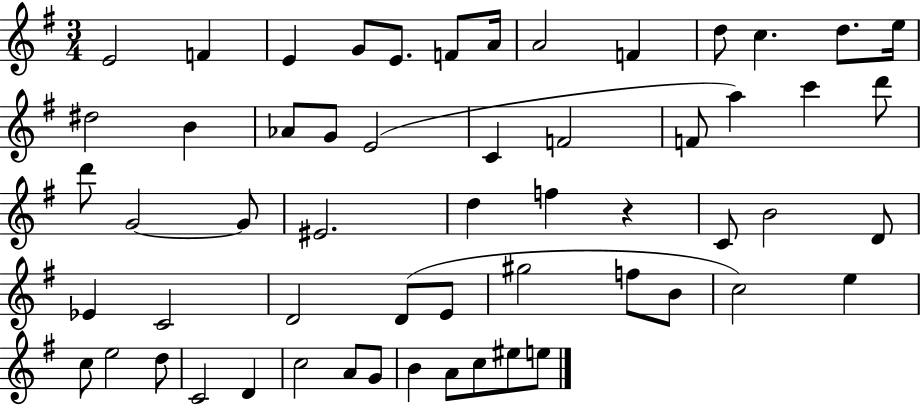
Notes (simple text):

E4/h F4/q E4/q G4/e E4/e. F4/e A4/s A4/h F4/q D5/e C5/q. D5/e. E5/s D#5/h B4/q Ab4/e G4/e E4/h C4/q F4/h F4/e A5/q C6/q D6/e D6/e G4/h G4/e E#4/h. D5/q F5/q R/q C4/e B4/h D4/e Eb4/q C4/h D4/h D4/e E4/e G#5/h F5/e B4/e C5/h E5/q C5/e E5/h D5/e C4/h D4/q C5/h A4/e G4/e B4/q A4/e C5/e E#5/e E5/e